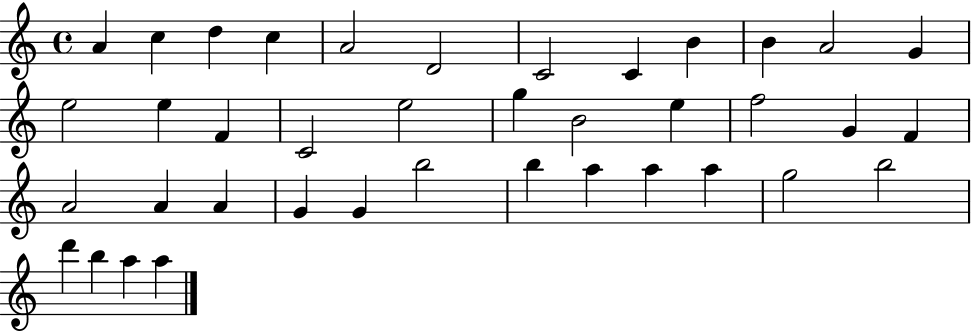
X:1
T:
M:C
L:1/8
K:C
A2 c2 d2 c2 | A4 D4 | C4 C2 B2 | B2 A4 G2 |
e4 e2 F2 | C4 e4 | g2 B4 e2 | f4 G2 F2 |
A4 A2 A2 | G2 G2 b4 | b2 a2 a2 a2 | g4 b4 |
d'2 b2 a2 a2 |]